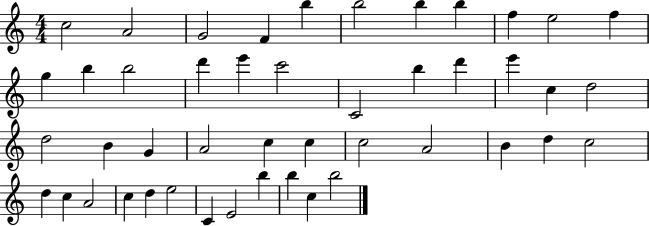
X:1
T:
M:4/4
L:1/8
K:C
c4 A4 | G4 F2 b2 | b4 b2 b2 | f2 e4 f2 |
g2 b2 b4 | d'2 e'2 c'4 | C4 b2 d'2 | e'2 c2 d4 |
d4 B2 G2 | A4 c2 c2 | c4 A4 | B2 d2 c4 |
d2 c2 A4 | c2 d2 e4 | C2 E4 b2 | b2 c2 b4 |]